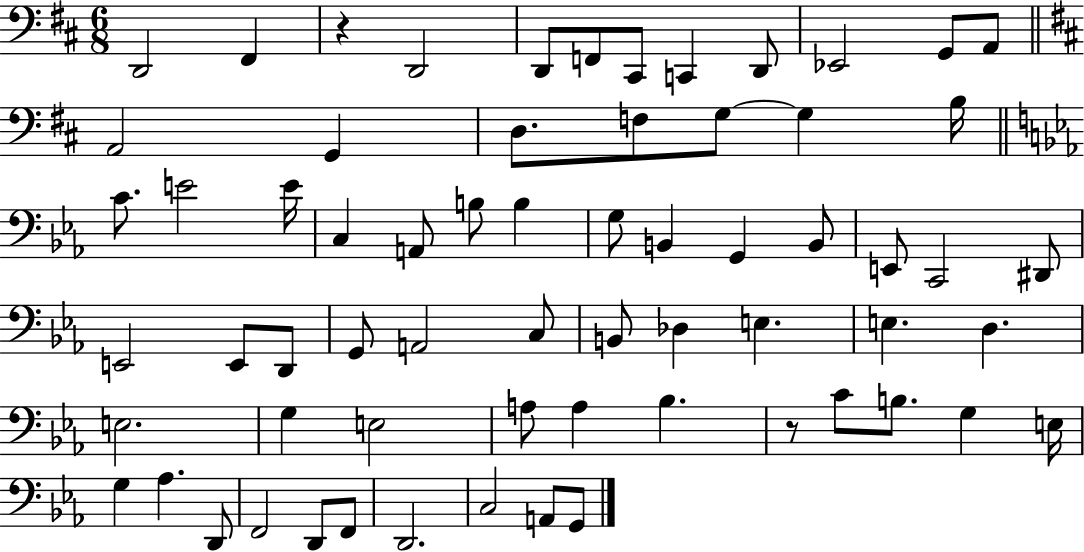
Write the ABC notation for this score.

X:1
T:
M:6/8
L:1/8
K:D clef=bass
D,,4 F,,2 | z2 D,,4 | D,, =F,, C,, =C,,2 D,, | _E,,4 G,, A,, ||
K:Bm clef=bass
A,,4 G,,2 | D,3/2 =F, G,- G,2 B,/2 ||
K:Eb clef=bass
C3/2 =E4 =E/2 | C,2 =A,, =B, =B,2 | G, =B,,2 G,,2 =B,, | =E,, C,,4 ^D,, |
=E,,4 =E,, D,, | G,, =A,,4 C, | =B,, _D,2 =E,3 | =E,3 D,3 |
=E,6 | G,2 =E,4 | =A, =A,2 B,3 | z C =B,3/2 G,2 =E,/2 |
G,2 A,3 D,, | F,,4 D,, F,, | D,,6 | C,4 =A,, G,, |]